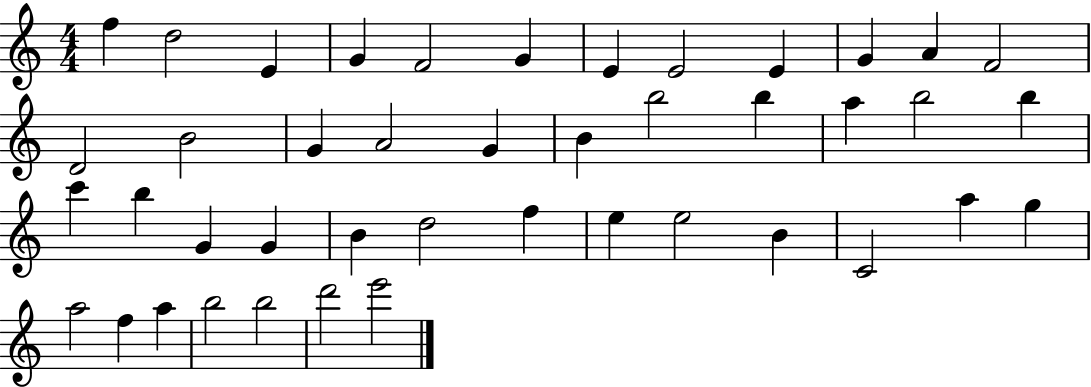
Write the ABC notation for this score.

X:1
T:
M:4/4
L:1/8
K:C
f2 d4 E2 | G2 F4 G2 | E2 E4 E2 | G2 A2 F4 |
D4 B4 | G2 A4 G2 | B2 b4 b2 | a2 b4 b2 |
c'2 b2 G2 G2 | B2 d4 f2 | e2 e4 B2 | C4 a2 g2 |
a4 f2 a2 | b4 b4 | d'4 e'4 |]